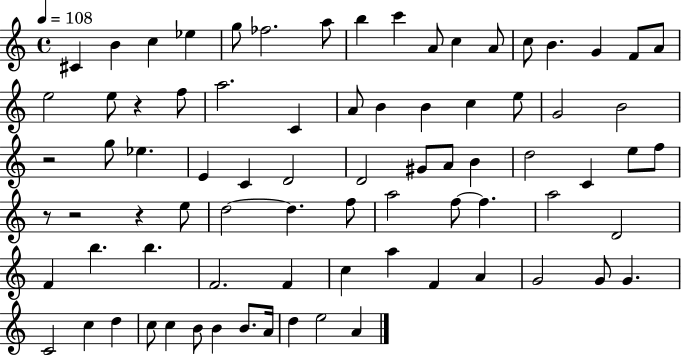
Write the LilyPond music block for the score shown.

{
  \clef treble
  \time 4/4
  \defaultTimeSignature
  \key c \major
  \tempo 4 = 108
  cis'4 b'4 c''4 ees''4 | g''8 fes''2. a''8 | b''4 c'''4 a'8 c''4 a'8 | c''8 b'4. g'4 f'8 a'8 | \break e''2 e''8 r4 f''8 | a''2. c'4 | a'8 b'4 b'4 c''4 e''8 | g'2 b'2 | \break r2 g''8 ees''4. | e'4 c'4 d'2 | d'2 gis'8 a'8 b'4 | d''2 c'4 e''8 f''8 | \break r8 r2 r4 e''8 | d''2~ d''4. f''8 | a''2 f''8~ f''4. | a''2 d'2 | \break f'4 b''4. b''4. | f'2. f'4 | c''4 a''4 f'4 a'4 | g'2 g'8 g'4. | \break c'2 c''4 d''4 | c''8 c''4 b'8 b'4 b'8. a'16 | d''4 e''2 a'4 | \bar "|."
}